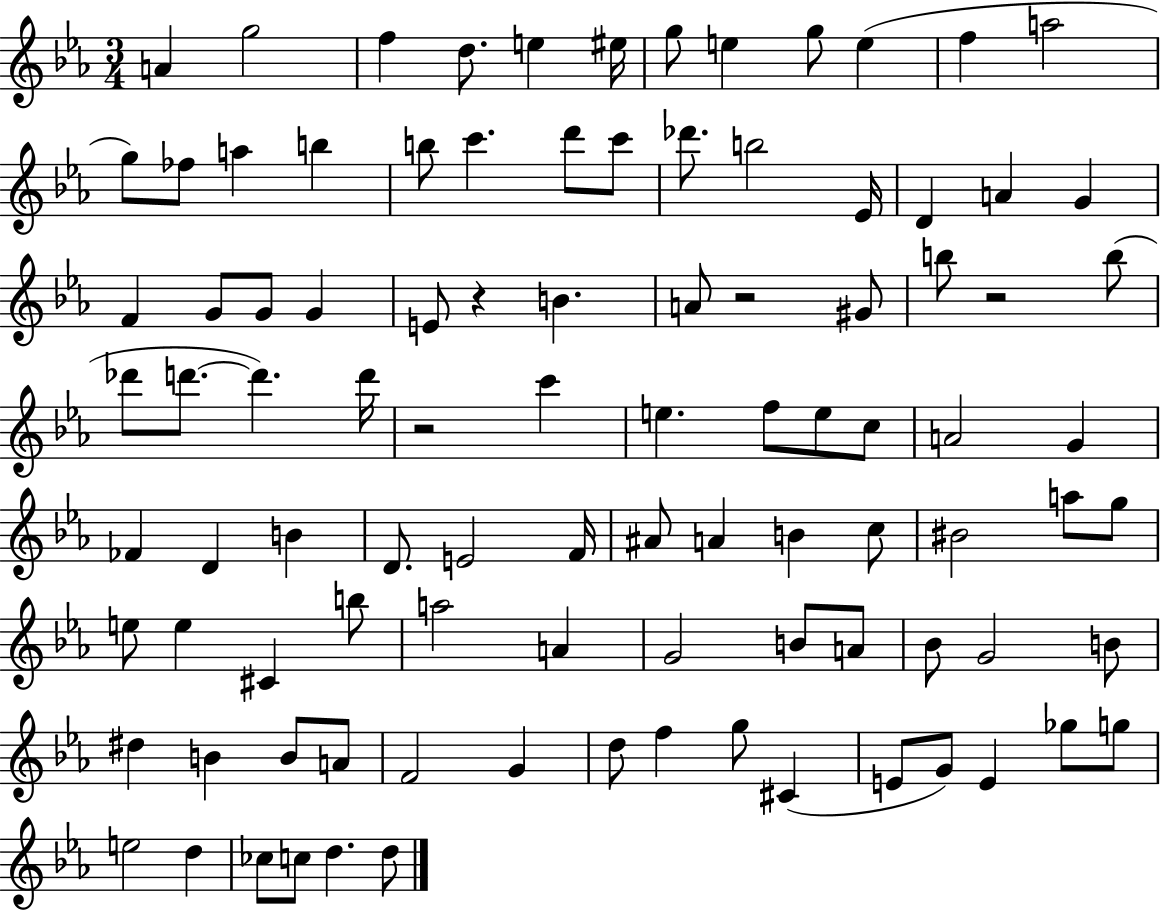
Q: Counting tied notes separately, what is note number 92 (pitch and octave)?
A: D5